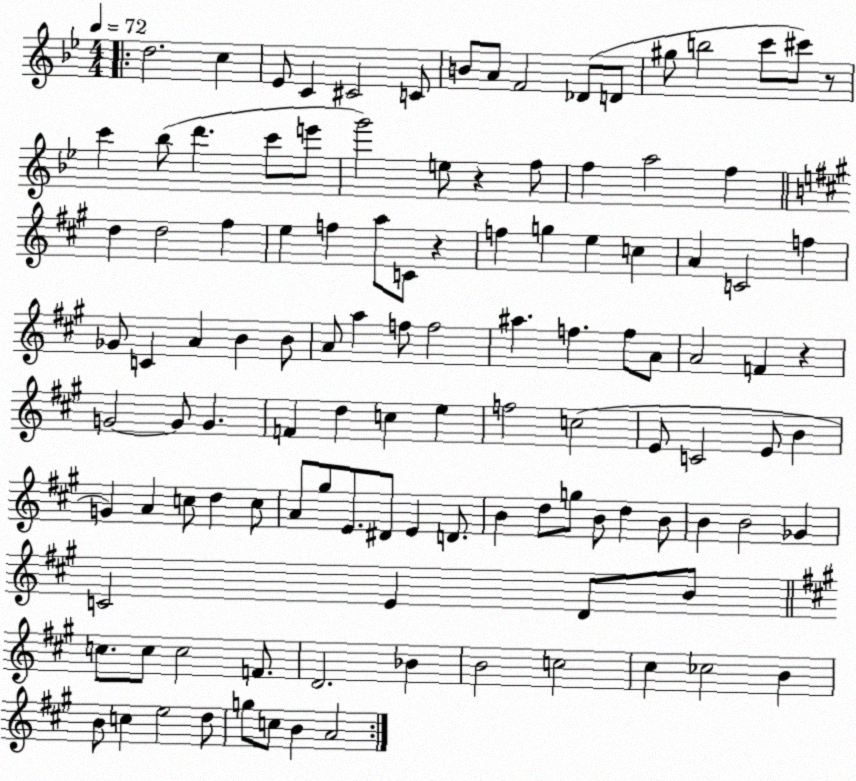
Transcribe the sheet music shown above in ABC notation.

X:1
T:
M:4/4
L:1/8
Q:1/4=72
K:Bb
|: d6 c2 | E C2 ^C4 =C | =B A F4 (_D =D | ^g =b4 c' ^c') z |
c'2 (b d'3 c' =e' | g'4) =e z2 f | f2 a4 f2 ||
K:A
d2 d4 f2 | e2 =f2 a =C z2 | =f2 =g2 e2 =c2 | A2 =C4 =f2 |
_G =C2 A2 B2 B | A a2 =f =f4 | ^a3 =f3 =f =A | A4 =F2 z2 |
=G4- =G =G3 | =F2 d2 =c2 e2 | =f4 (=c4 | E =C4 E B2 |
=G2) A2 =c d2 =c | A g E3/2 ^D E2 =D3/2 | B2 d =g B d2 B | B2 B4 _G2 |
=C4 E2 D B ||
K:A
=c3/2 =c =c4 =F3/2 | D6 _B2 | B4 =c4 | c2 _c4 B2 |
B =c2 e4 d | =g =c B2 A4 :|